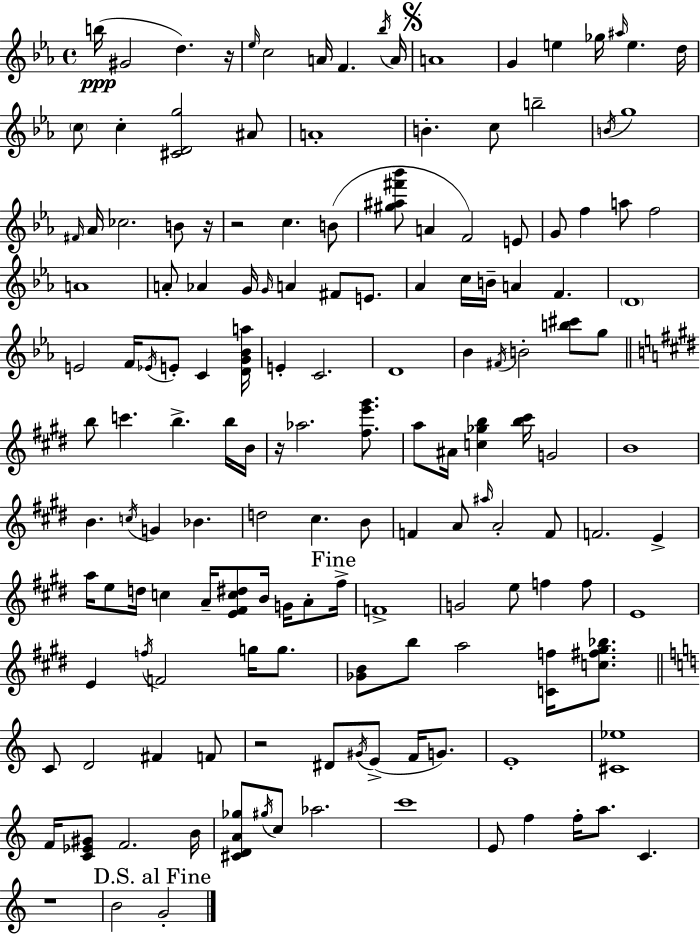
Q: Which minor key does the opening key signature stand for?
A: C minor